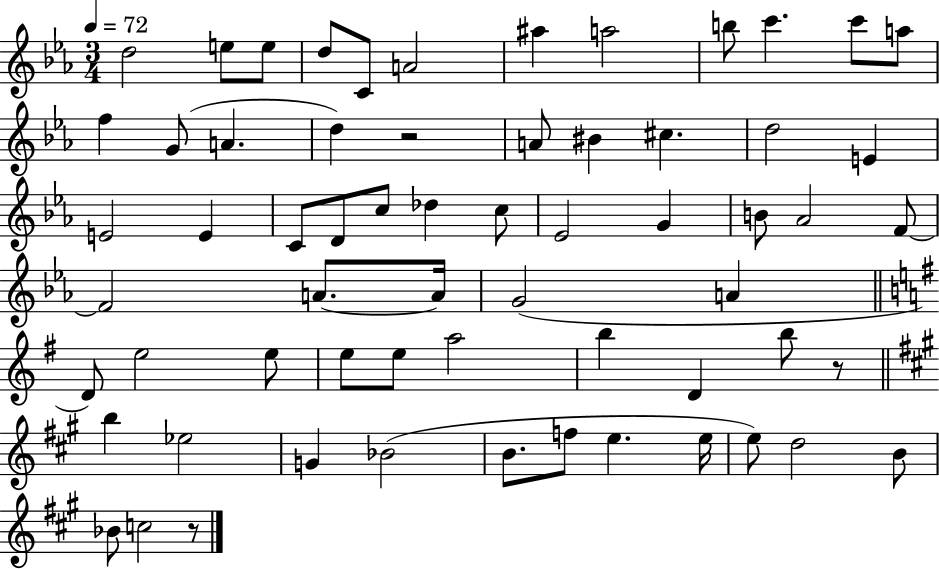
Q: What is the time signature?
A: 3/4